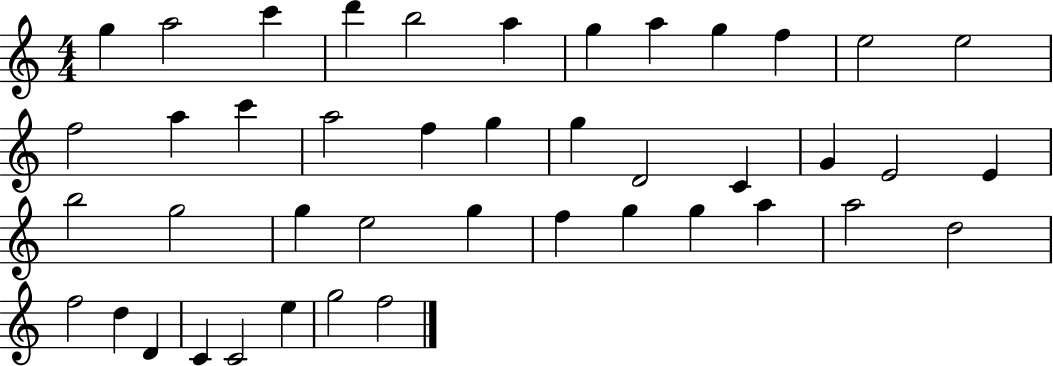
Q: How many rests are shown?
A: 0